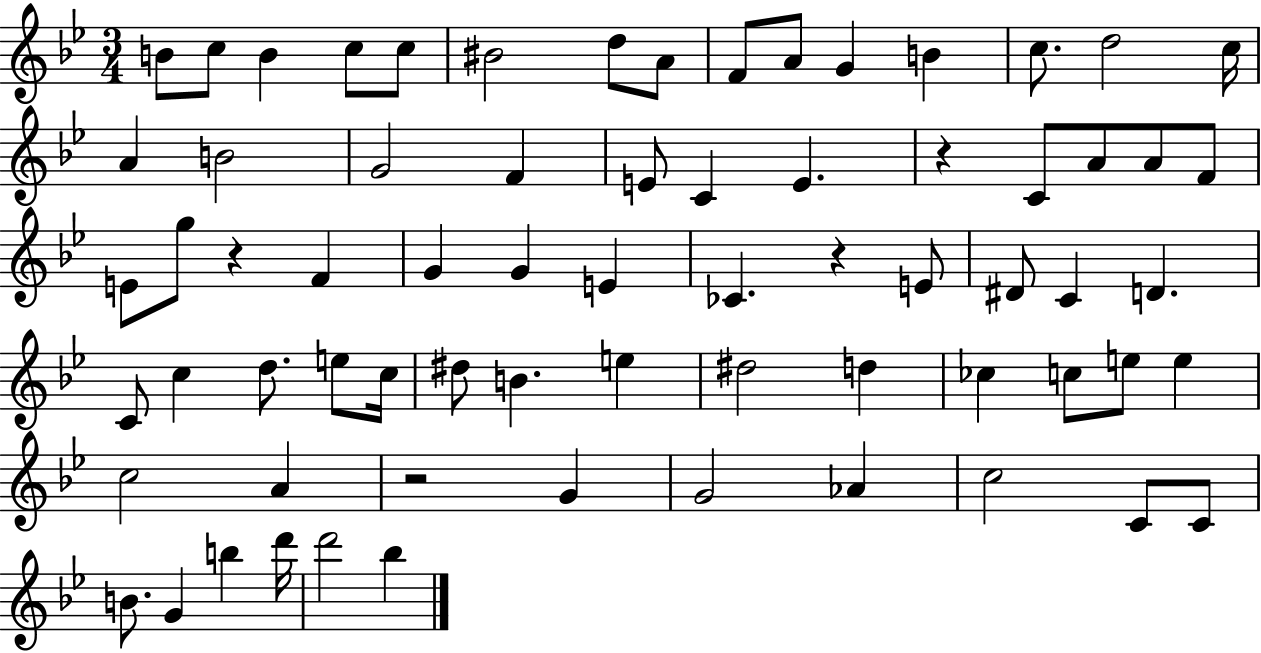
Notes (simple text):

B4/e C5/e B4/q C5/e C5/e B#4/h D5/e A4/e F4/e A4/e G4/q B4/q C5/e. D5/h C5/s A4/q B4/h G4/h F4/q E4/e C4/q E4/q. R/q C4/e A4/e A4/e F4/e E4/e G5/e R/q F4/q G4/q G4/q E4/q Cb4/q. R/q E4/e D#4/e C4/q D4/q. C4/e C5/q D5/e. E5/e C5/s D#5/e B4/q. E5/q D#5/h D5/q Cb5/q C5/e E5/e E5/q C5/h A4/q R/h G4/q G4/h Ab4/q C5/h C4/e C4/e B4/e. G4/q B5/q D6/s D6/h Bb5/q